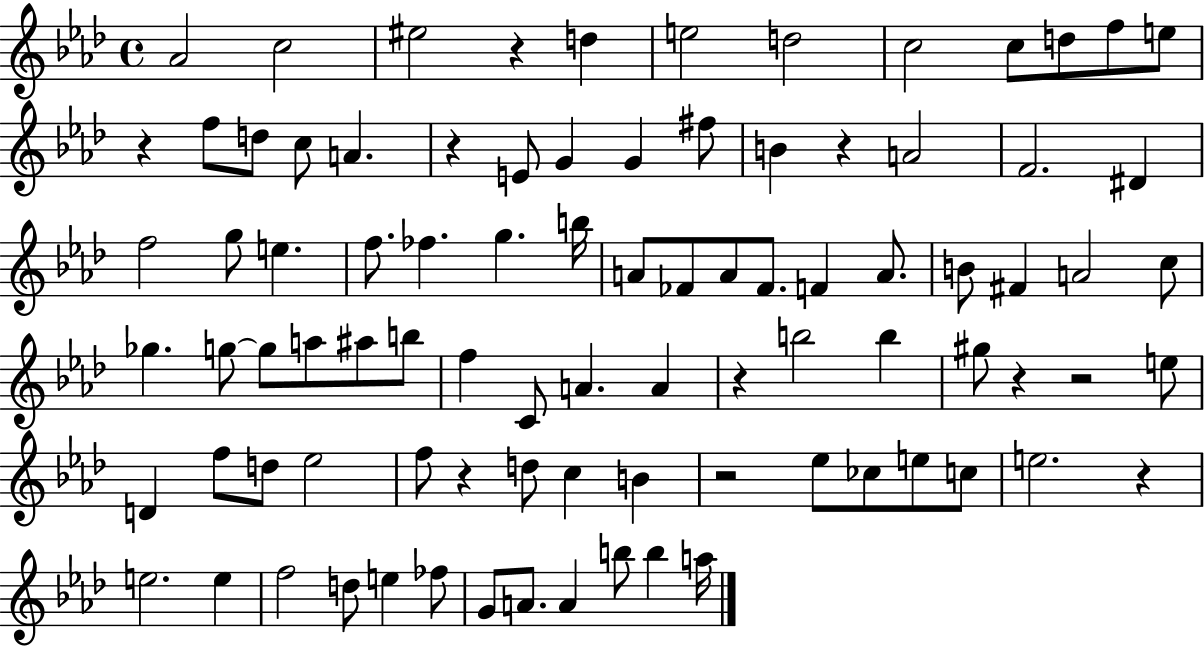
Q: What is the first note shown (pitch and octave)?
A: Ab4